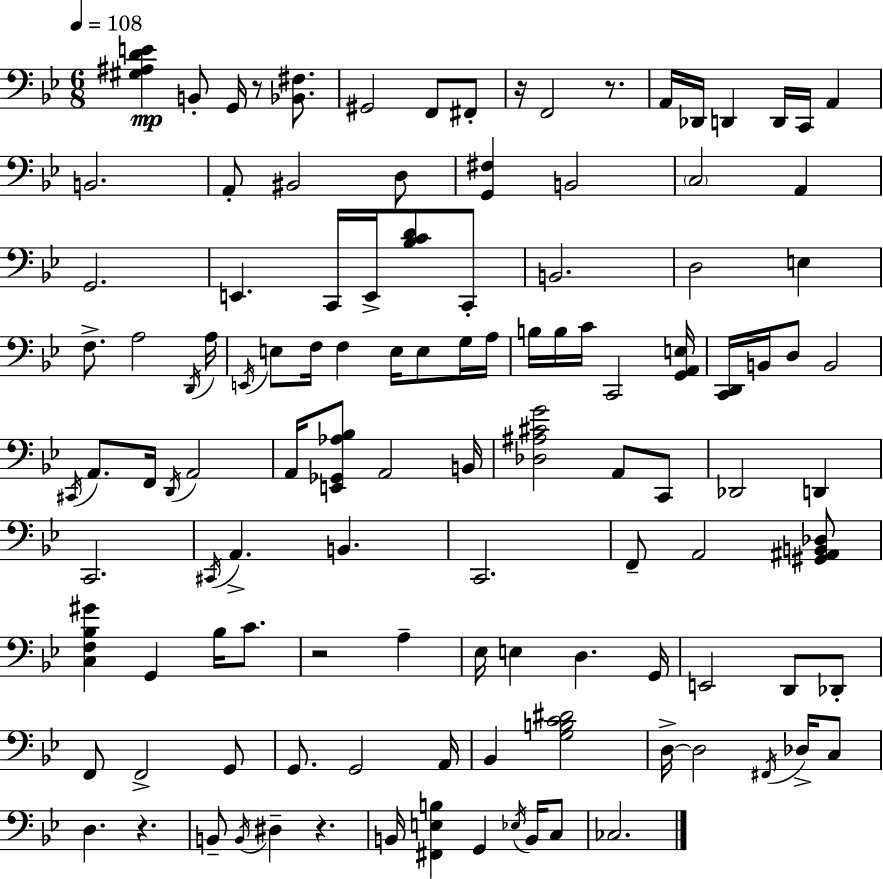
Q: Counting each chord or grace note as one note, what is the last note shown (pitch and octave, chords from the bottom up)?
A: Cb3